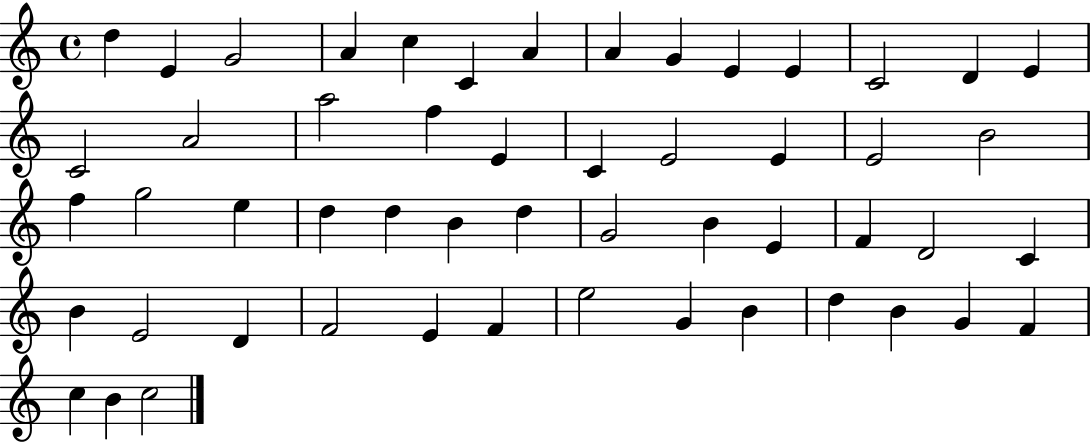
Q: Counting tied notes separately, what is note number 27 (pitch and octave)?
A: E5